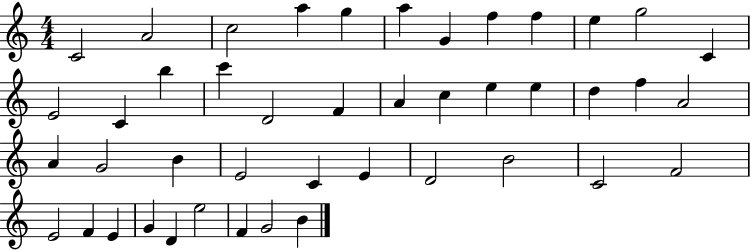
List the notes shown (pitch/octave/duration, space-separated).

C4/h A4/h C5/h A5/q G5/q A5/q G4/q F5/q F5/q E5/q G5/h C4/q E4/h C4/q B5/q C6/q D4/h F4/q A4/q C5/q E5/q E5/q D5/q F5/q A4/h A4/q G4/h B4/q E4/h C4/q E4/q D4/h B4/h C4/h F4/h E4/h F4/q E4/q G4/q D4/q E5/h F4/q G4/h B4/q